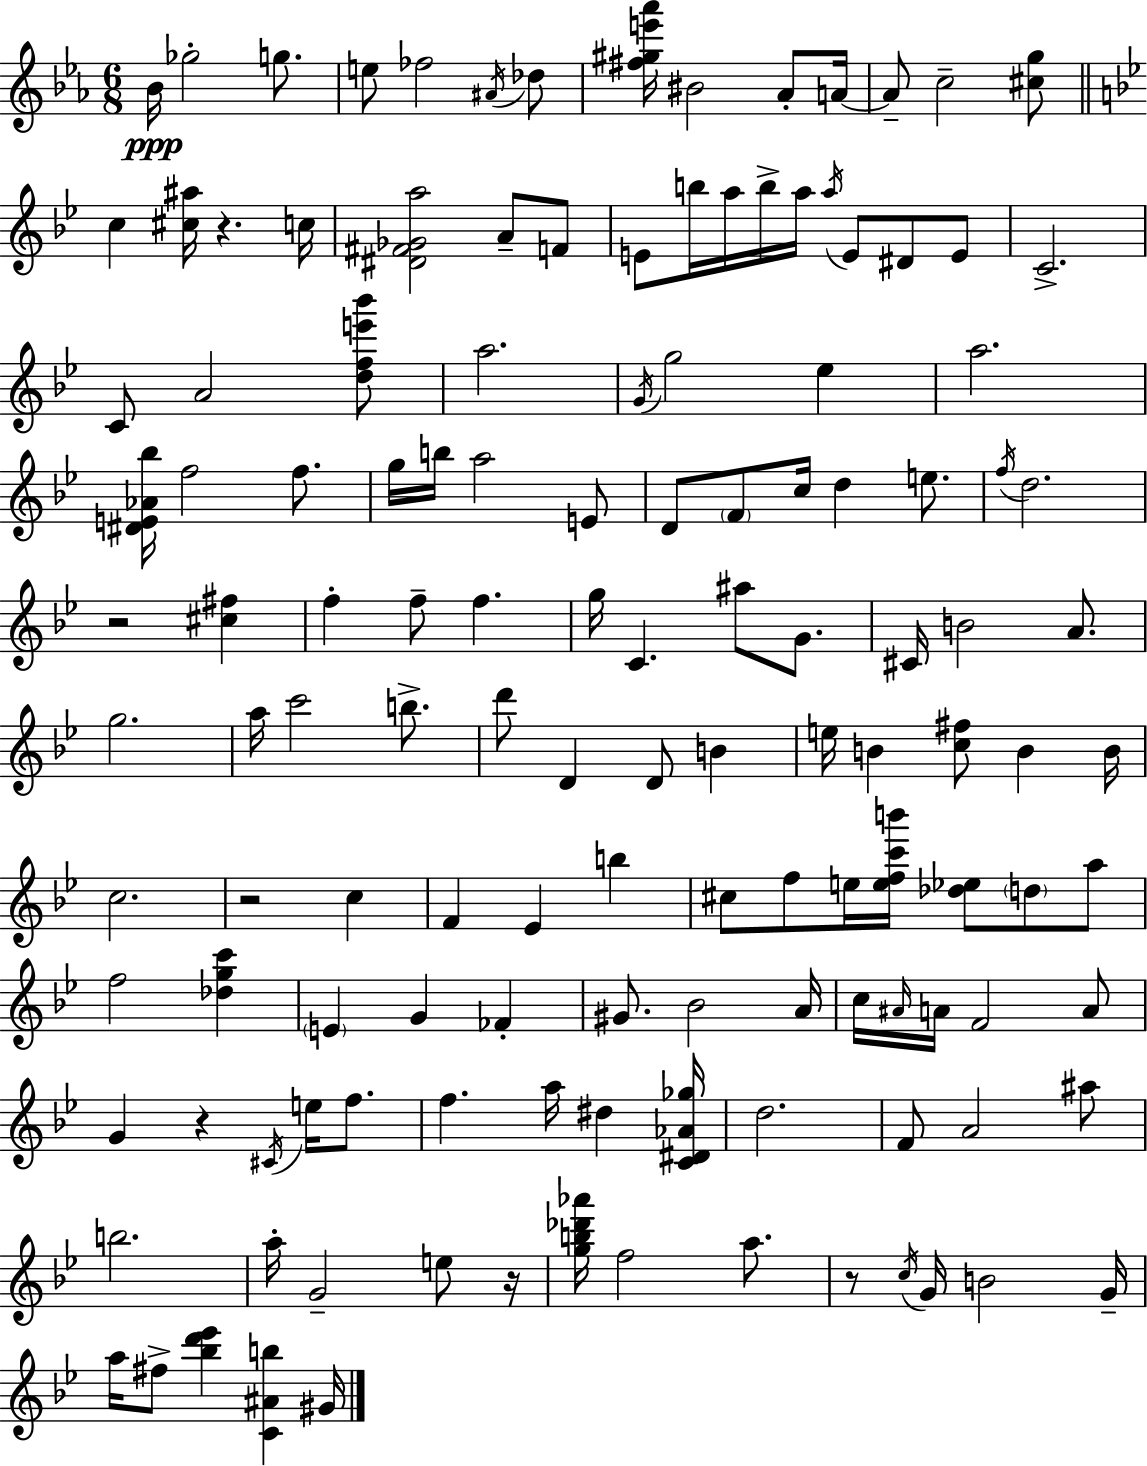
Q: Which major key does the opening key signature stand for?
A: Eb major